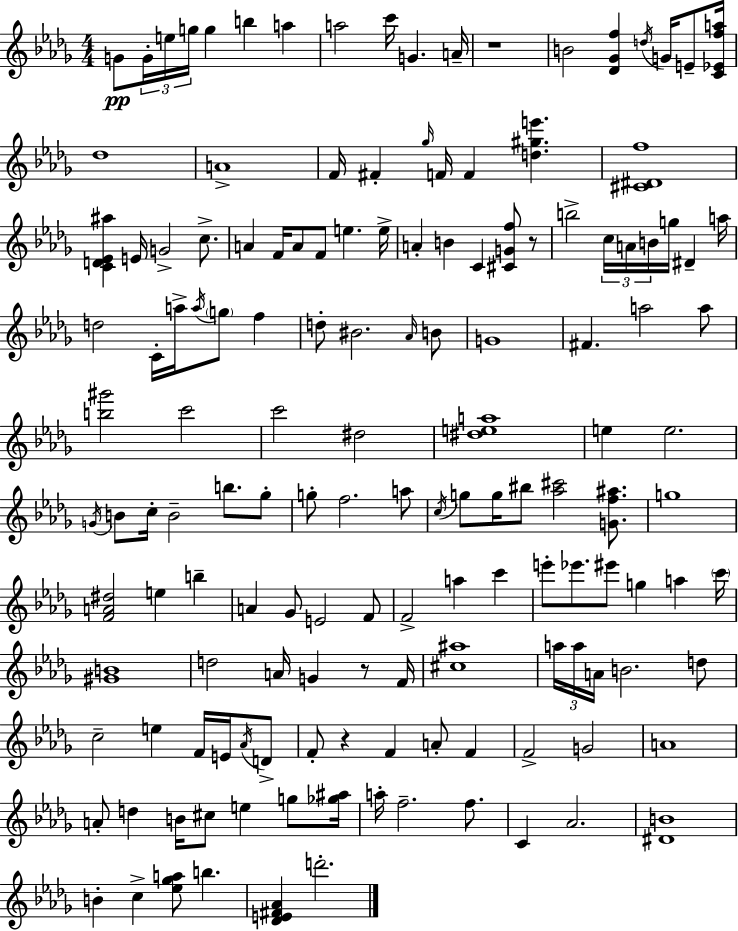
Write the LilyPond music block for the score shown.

{
  \clef treble
  \numericTimeSignature
  \time 4/4
  \key bes \minor
  g'8\pp \tuplet 3/2 { g'16-. e''16 g''16 } g''4 b''4 a''4 | a''2 c'''16 g'4. a'16-- | r1 | b'2 <des' ges' f''>4 \acciaccatura { d''16 } g'16 e'8-- <c' ees' f'' a''>16 | \break des''1 | a'1-> | f'16 fis'4-. \grace { ges''16 } f'16 f'4 <d'' gis'' e'''>4. | <cis' dis' f''>1 | \break <c' d' ees' ais''>4 e'16 g'2-> c''8.-> | a'4 f'16 a'8 f'8 e''4. e''16-> | a'4-. b'4 c'4 <cis' g' f''>8 r8 | b''2-> \tuplet 3/2 { c''16 a'16 b'16 } g''16 dis'4-- a''16 | \break d''2 c'16-. a''16-> \acciaccatura { a''16 } \parenthesize g''8 f''4 | d''8-. bis'2. \grace { aes'16 } b'8 | g'1 | fis'4. a''2 a''8 | \break <b'' gis'''>2 c'''2 | c'''2 dis''2 | <dis'' e'' a''>1 | e''4 e''2. | \break \acciaccatura { g'16 } b'8 c''16-. b'2-- b''8. ges''8-. | g''8-. f''2. a''8 | \acciaccatura { c''16 } g''8 g''16 bis''8 <aes'' cis'''>2 <g' f'' ais''>8. | g''1 | \break <f' a' dis''>2 e''4 b''4-- | a'4 ges'8 e'2 f'8 | f'2-> a''4 c'''4 | e'''8-. ees'''8. eis'''8 g''4 a''4 \parenthesize c'''16 | \break <gis' b'>1 | d''2 a'16 g'4 r8 f'16 | <cis'' ais''>1 | \tuplet 3/2 { a''16 a''16 a'16 } b'2. d''8 | \break c''2-- e''4 f'16 e'16 \acciaccatura { aes'16 } d'8-> | f'8-. r4 f'4 a'8-. f'4 | f'2-> g'2 | a'1 | \break a'8-. d''4 b'16 cis''8 e''4 g''8 <ges'' ais''>16 | a''16-. f''2.-- f''8. | c'4 aes'2. | <dis' b'>1 | \break b'4-. c''4-> <ees'' ges'' a''>8 b''4. | <des' e' fis' aes'>4 d'''2.-. | \bar "|."
}